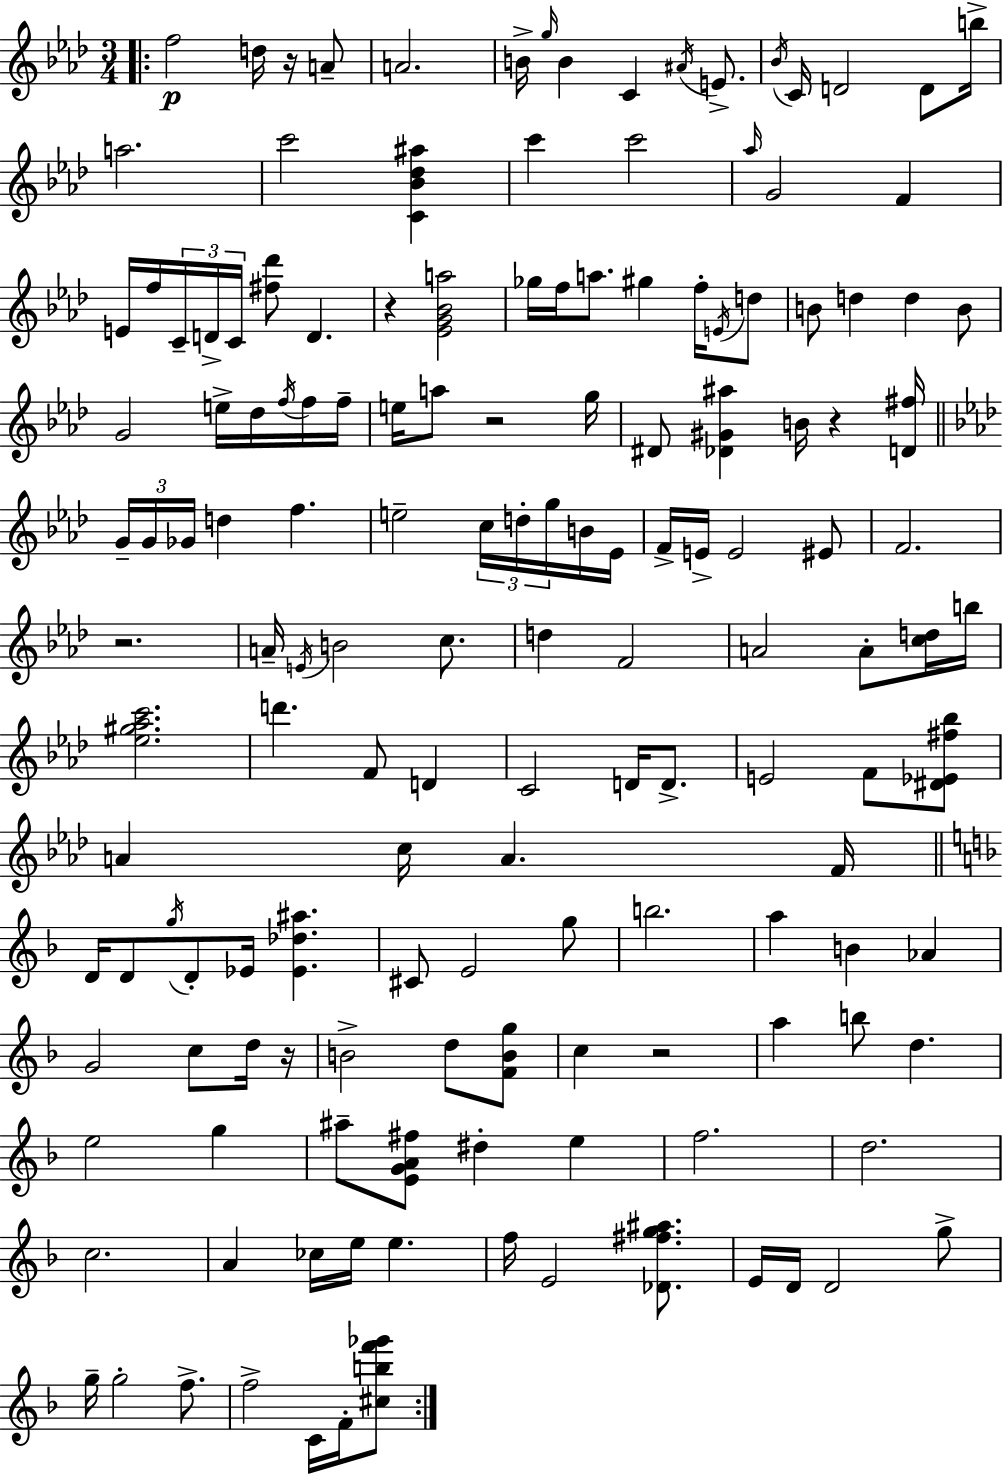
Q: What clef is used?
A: treble